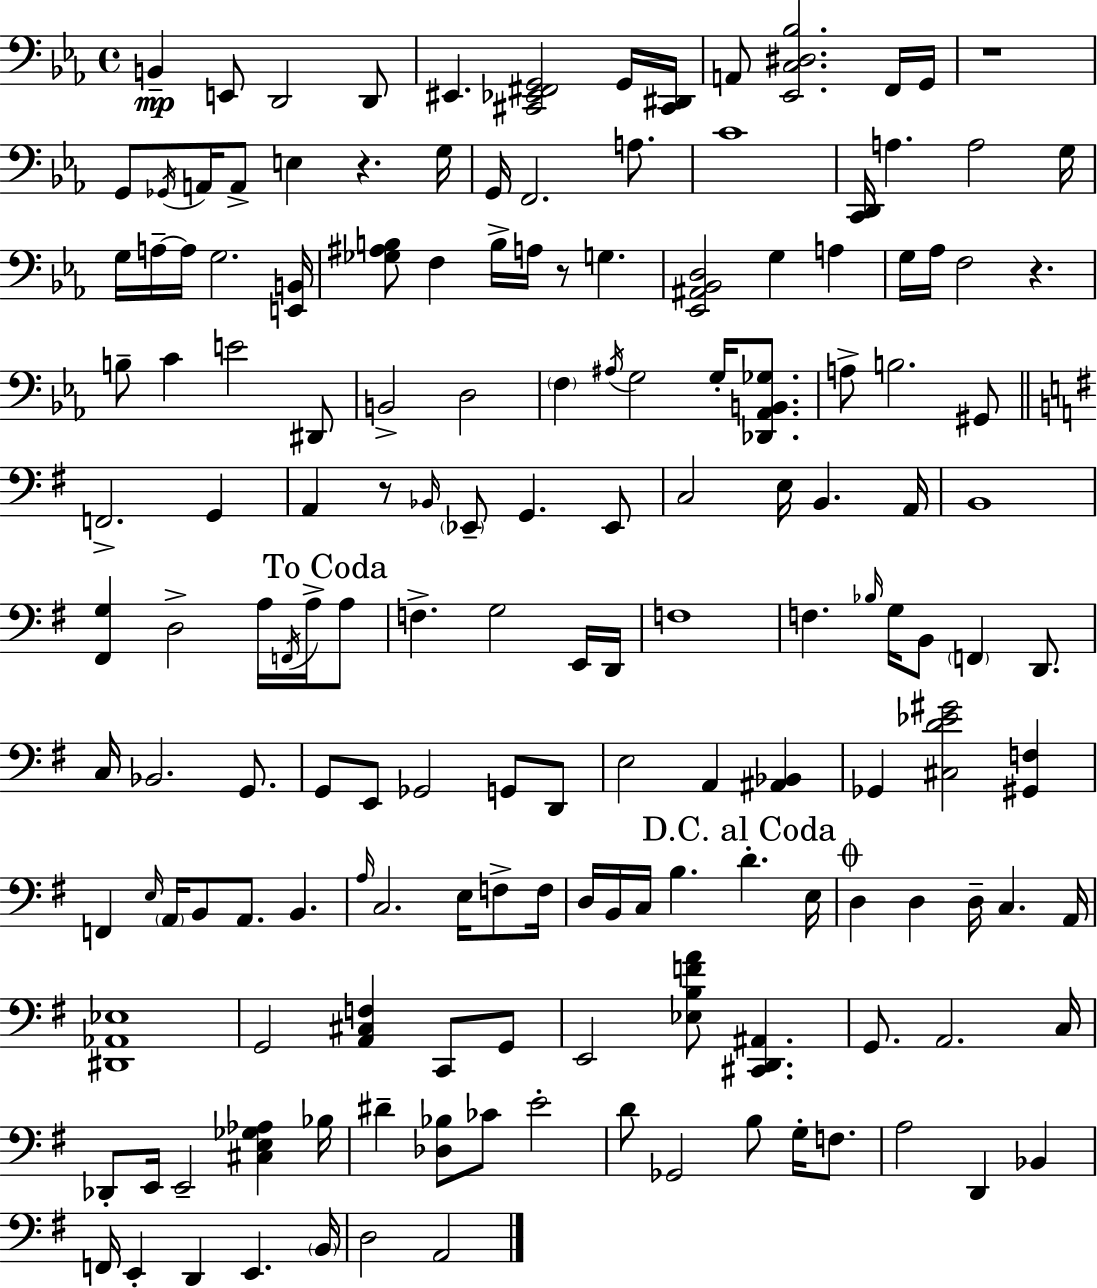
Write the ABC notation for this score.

X:1
T:
M:C
L:1/8
K:Eb clef=bass
!mp!!tenuto!=B,,2 =E,, D,,4 D,, | ^E,,3 [^C,,_E,,^F,,G,,]4 G,,/2 [^C,,^D,,]/2 | =A,, [E,,C,^D,B,]6 F,,/2 G,,/2 | z8 |
G,, {/_G,,/2} =A,,/2 !accent!=A,, =E,2 z3 =G,/2 | G,,/2 F,,6 =A,3/2 | C8 | [C,,D,,]/2 =A,3 =A,4 G,/2 |
G,/2 !tenuto!=A,/2- =A,/2 G,6 [=E,,=B,,]/2 | [_G,^A,=B,] F,2 !accent!=B,/2 =A,/2 z =G,3 | [E,,^A,,B,,D,]4 G,2 =A,2 | G,/2 A,/2 F,4 z3 |
!tenuto!=B, C2 =E4 ^D,, | !accent!=B,,4 D,4 | F,2 {/^A,/2} G,4 .G,/2 [_D,,_A,,=B,,_G,]3/2 | !accent!=A, =B,6 ^G,, ||
K:G clef=bass
!accent!=F,,6 G,,2 | A,,2 z {_B,,/2} !tenuto!_E,, G,,3 _E,, | C,4 E,/2 B,,3 A,,/2 | B,,8 |
[F,,G,]2 !accent!D,4 A,/2 {/=F,,/2} !accent!A,/2 A, "^To Coda"| !accent!=F,3 G,4 E,,/2 D,,/2 | =F,8 | =F,3 {_B,/2} G,/2 =B,, =F,,2 D,,3/2 |
C,/2 _B,,6 G,,3/2 | G,, E,, _G,,4 =G,, D,, | E,4 A,,2 [^A,,_B,,]2 | _G,,2 [^C,D_E^G]4 [^G,,=F,]2 |
=F,,2 {E,/2} A,,/2 B,, A,,3/2 B,,3 | {A,/2} C,6 E,/2 !accent!=F, =F,/2 | D,/2 B,,/2 C,/2 B,3 .D3 E,/2 "^D.C. al Coda"| !coda!D,2 D,2 !tenuto!D,/2 C,3 A,,/2 |
[^D,,_A,,_E,]8 | G,,4 [A,,^C,=F,]2 =C,, G,, | E,,4 [_E,B,=FA] [^C,,D,,^A,,]3 | G,,3/2 A,,6 C,/2 |
._D,, E,,/2 !tenuto!E,,4 [^C,E,_G,_A,]2 _B,/2 | !tenuto!^D2 [_D,_B,] _C .E4 | D _G,,4 B, .=G,/2 =F,3/2 | A,4 D,,2 _B,,2 |
=F,,/2 .E,,2 D,,2 E,,3 B,,/2 | D,4 A,,4 |]